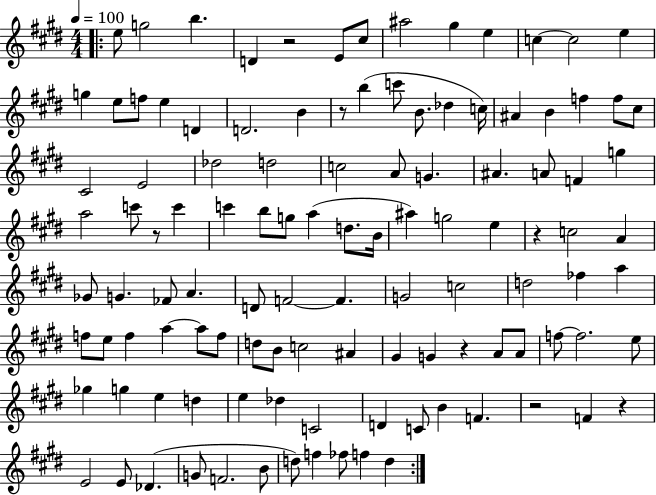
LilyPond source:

{
  \clef treble
  \numericTimeSignature
  \time 4/4
  \key e \major
  \tempo 4 = 100
  \repeat volta 2 { \bar ".|:" e''8 g''2 b''4. | d'4 r2 e'8 cis''8 | ais''2 gis''4 e''4 | c''4~ c''2 e''4 | \break g''4 e''8 f''8 e''4 d'4 | d'2. b'4 | r8 b''4( c'''8 b'8. des''4 c''16) | ais'4 b'4 f''4 f''8 cis''8 | \break cis'2 e'2 | des''2 d''2 | c''2 a'8 g'4. | ais'4. a'8 f'4 g''4 | \break a''2 c'''8 r8 c'''4 | c'''4 b''8 g''8 a''4( d''8. b'16 | ais''4) g''2 e''4 | r4 c''2 a'4 | \break ges'8 g'4. fes'8 a'4. | d'8 f'2~ f'4. | g'2 c''2 | d''2 fes''4 a''4 | \break f''8 e''8 f''4 a''4~ a''8 f''8 | d''8 b'8 c''2 ais'4 | gis'4 g'4 r4 a'8 a'8 | f''8~ f''2. e''8 | \break ges''4 g''4 e''4 d''4 | e''4 des''4 c'2 | d'4 c'8 b'4 f'4. | r2 f'4 r4 | \break e'2 e'8 des'4.( | g'8 f'2. b'8 | d''8) f''4 fes''8 f''4 d''4 | }
}